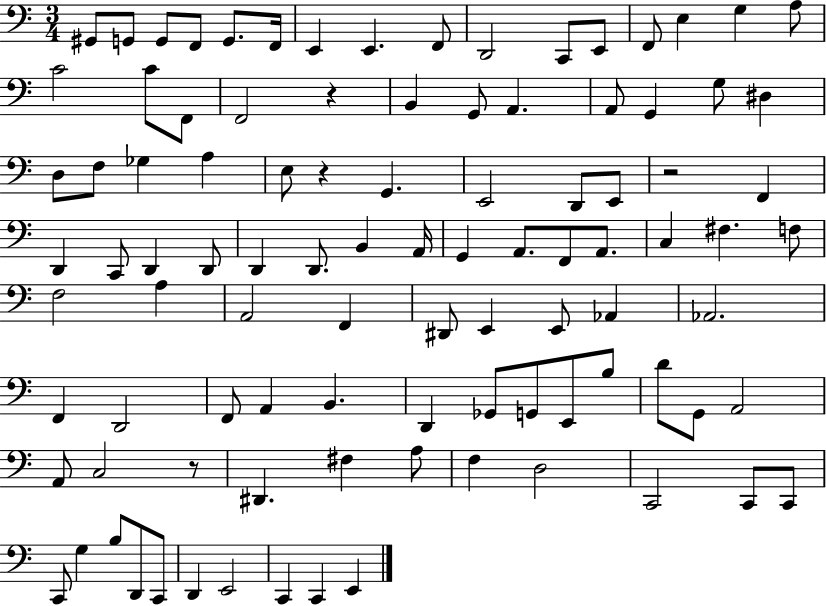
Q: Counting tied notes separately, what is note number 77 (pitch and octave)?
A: D#2